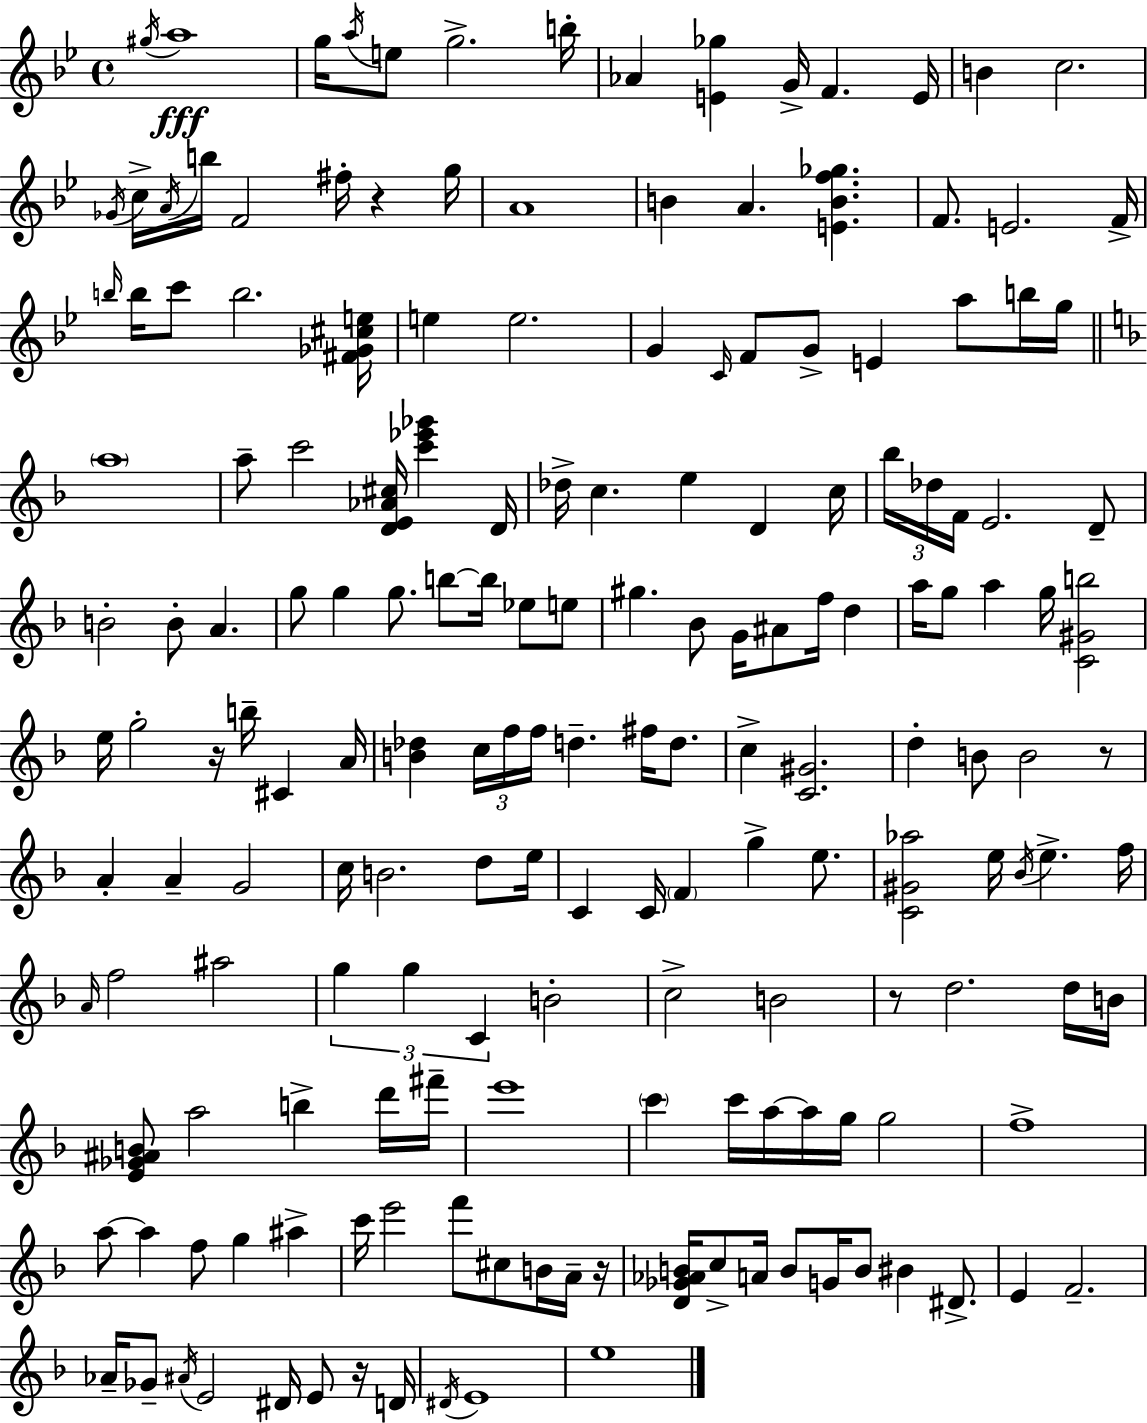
{G#5/s} A5/w G5/s {A5/s} E5/e G5/h. B5/s Ab4/q [E4,Gb5]/q G4/s F4/q. E4/s B4/q C5/h. {Gb4/s} C5/s {A4/s} B5/s F4/h F#5/s R/q G5/s A4/w B4/q A4/q. [E4,B4,F5,Gb5]/q. F4/e. E4/h. F4/s {B5/s} B5/s C6/e B5/h. [F#4,Gb4,C#5,E5]/s E5/q E5/h. G4/q {C4/s} F4/e G4/e E4/q A5/e B5/s G5/s A5/w A5/e C6/h [D4,E4,Ab4,C#5]/s [C6,Eb6,Gb6]/q D4/s Db5/s C5/q. E5/q D4/q C5/s 3(Bb5/s Db5/s F4/s) E4/h. D4/e B4/h B4/e A4/q. G5/e G5/q G5/e. B5/e B5/s Eb5/e E5/e G#5/q. Bb4/e G4/s A#4/e F5/s D5/q A5/s G5/e A5/q G5/s [C4,G#4,B5]/h E5/s G5/h R/s B5/s C#4/q A4/s [B4,Db5]/q 3(C5/s F5/s F5/s) D5/q. F#5/s D5/e. C5/q [C4,G#4]/h. D5/q B4/e B4/h R/e A4/q A4/q G4/h C5/s B4/h. D5/e E5/s C4/q C4/s F4/q G5/q E5/e. [C4,G#4,Ab5]/h E5/s {Bb4/s} E5/q. F5/s {A4/s} F5/h A#5/h 3(G5/q G5/q C4/q) B4/h C5/h B4/h R/e D5/h. D5/s B4/s [E4,Gb4,A#4,B4]/e A5/h B5/q D6/s F#6/s E6/w C6/q C6/s A5/s A5/s G5/s G5/h F5/w A5/e A5/q F5/e G5/q A#5/q C6/s E6/h F6/e C#5/e B4/s A4/s R/s [D4,Gb4,Ab4,B4]/s C5/e A4/s B4/e G4/s B4/e B#4/q D#4/e. E4/q F4/h. Ab4/s Gb4/e {A#4/s} E4/h D#4/s E4/e R/s D4/s {D#4/s} E4/w E5/w